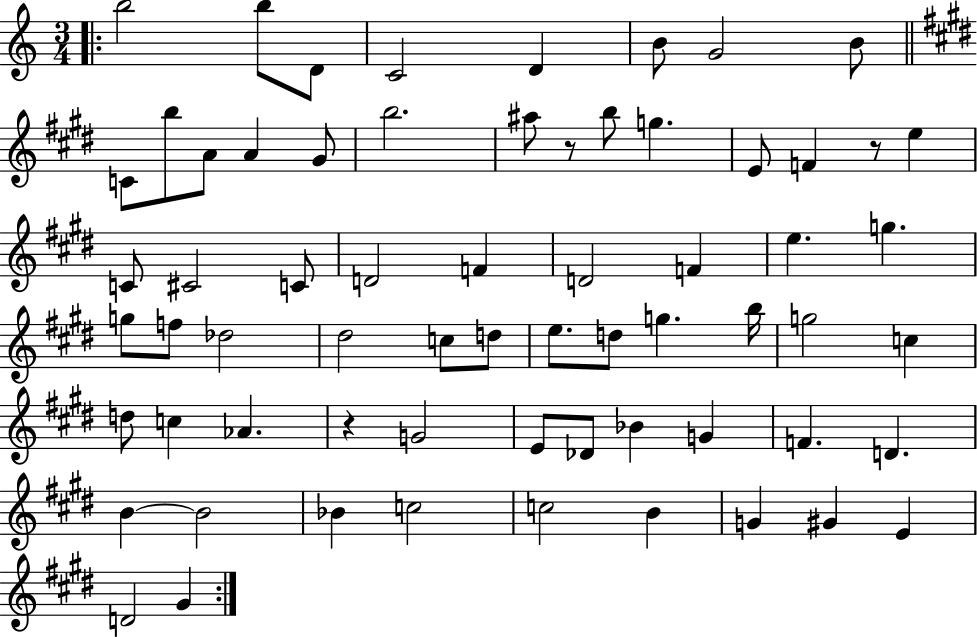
{
  \clef treble
  \numericTimeSignature
  \time 3/4
  \key c \major
  \repeat volta 2 { \bar ".|:" b''2 b''8 d'8 | c'2 d'4 | b'8 g'2 b'8 | \bar "||" \break \key e \major c'8 b''8 a'8 a'4 gis'8 | b''2. | ais''8 r8 b''8 g''4. | e'8 f'4 r8 e''4 | \break c'8 cis'2 c'8 | d'2 f'4 | d'2 f'4 | e''4. g''4. | \break g''8 f''8 des''2 | dis''2 c''8 d''8 | e''8. d''8 g''4. b''16 | g''2 c''4 | \break d''8 c''4 aes'4. | r4 g'2 | e'8 des'8 bes'4 g'4 | f'4. d'4. | \break b'4~ b'2 | bes'4 c''2 | c''2 b'4 | g'4 gis'4 e'4 | \break d'2 gis'4 | }
}